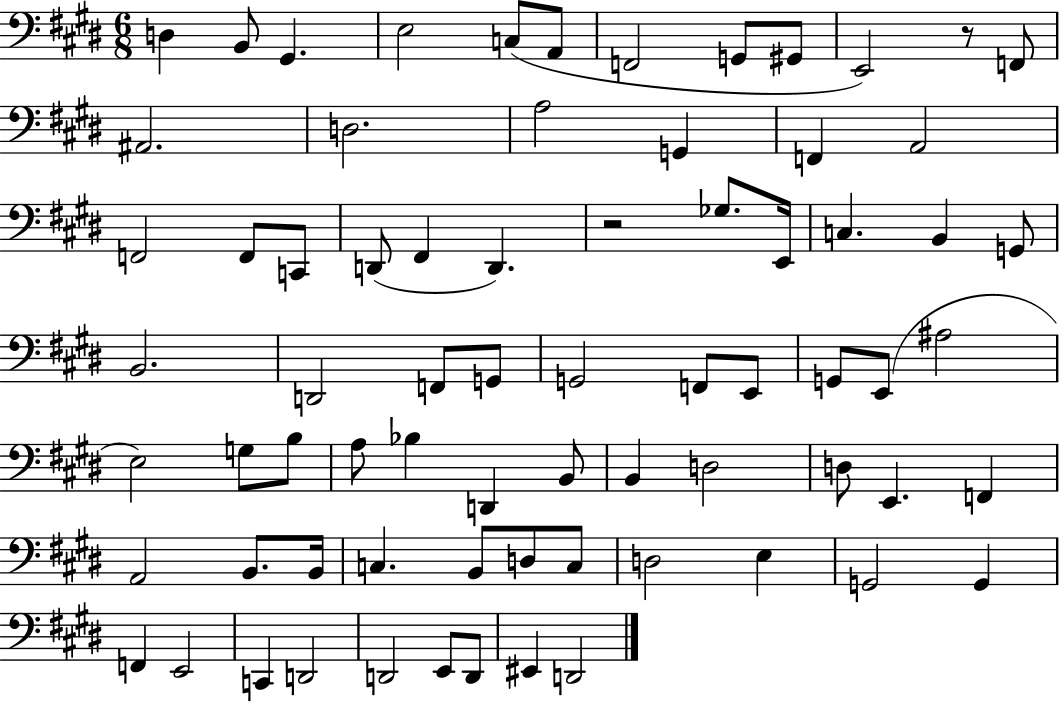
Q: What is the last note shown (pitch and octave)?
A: D2